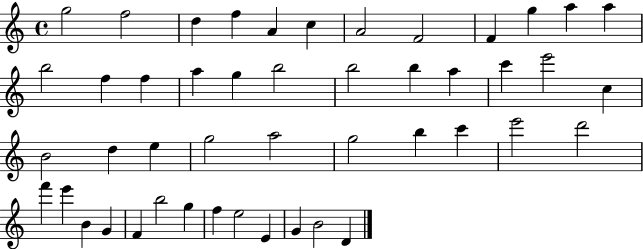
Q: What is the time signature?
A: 4/4